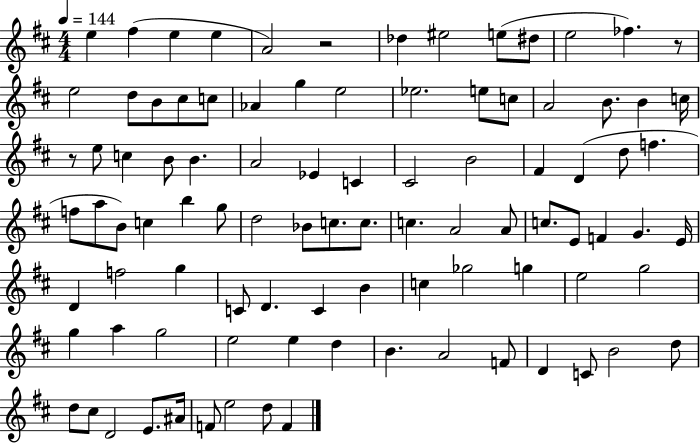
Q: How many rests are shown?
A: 3